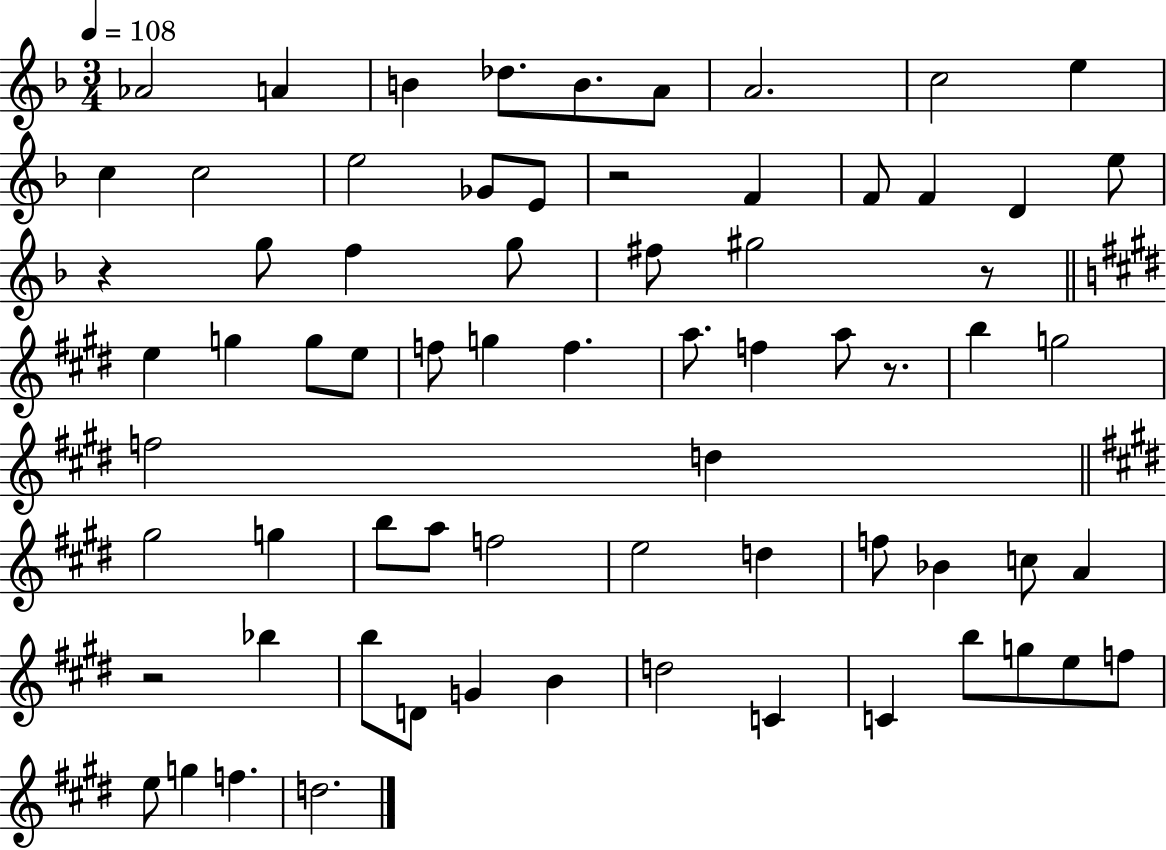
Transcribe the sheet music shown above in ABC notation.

X:1
T:
M:3/4
L:1/8
Q:1/4=108
K:F
_A4 =A2 | =B2 _d3/2 =B3/2 A | A6 | c4 e2 |
c2 c4 | e4 _G E | z4 F2 | F F2 D2 e |
z2 g f2 g | ^f ^g4 z ||
K:E
e2 =g2 =g e | =f =g2 =f3 | a3/2 =f2 a z3/2 | b2 =g4 |
=f4 =d2 ||
K:E
g4 =g2 | b a =f4 | e4 =d2 | =f _B2 =c A2 |
z4 _b2 | b =D =G2 B2 | =d4 =C2 | =C2 b =g e =f |
e =g2 =f3 | =d6 |]